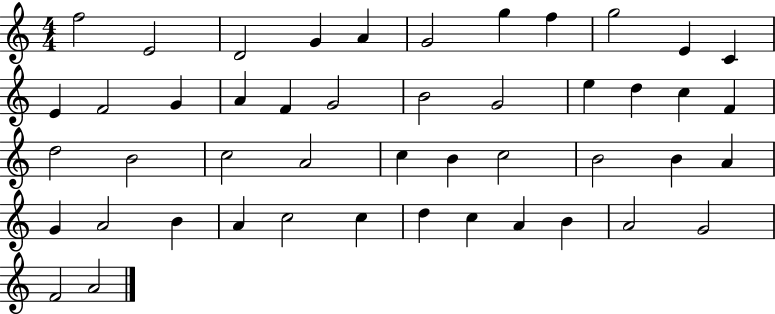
X:1
T:
M:4/4
L:1/8
K:C
f4 E4 | D4 G2 A2 | G4 g2 f2 | g4 E2 C2 |
E2 F4 G2 | A2 F2 G4 | B4 G4 | e2 d2 c2 F2 |
d4 B4 | c4 A4 | c2 B2 c4 | B4 B2 A2 |
G2 A4 B2 | A2 c4 c2 | d2 c2 A2 B2 | A4 G4 |
F4 A4 |]